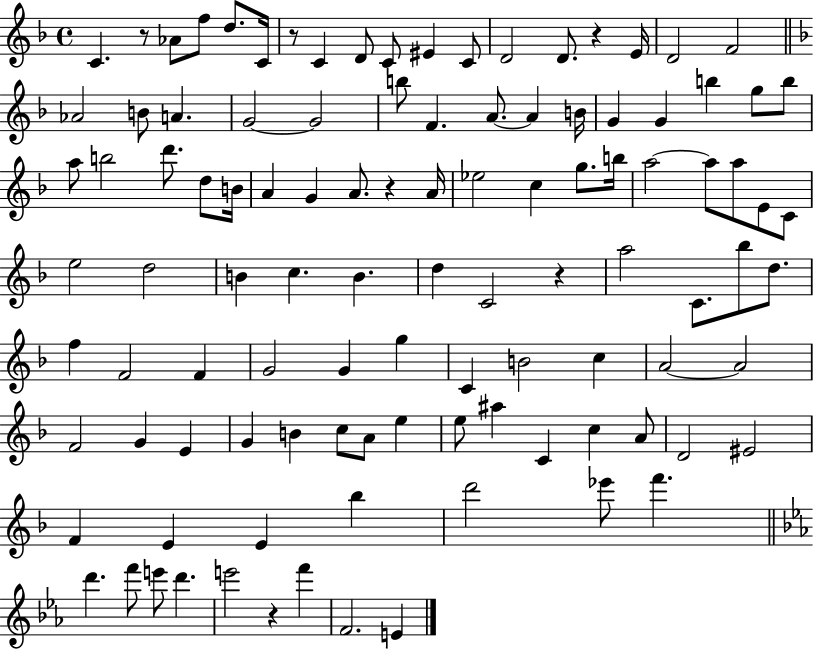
X:1
T:
M:C
L:1/8
K:F
C3 z _A f d3/2 C/2 | z C2 D C ^E2 C | D4 D3/2 z2 E/2 | D4 F4 ||
K:F
_A4 =B =A3 | G4- G4 | =b F3 A3/2- A2 =B/2 | G2 G2 =b2 g =b |
a =b4 d'3/2 d =B/2 | A2 G2 A3/2 z2 A/2 | _e4 c2 g3/2 =b/2 | a4- a a E C |
e4 d4 | =B2 c3 =B3 | d2 C4 z2 | a4 C3/2 b d3/2 |
f2 F4 F2 | G4 G2 g2 | C2 =B4 c2 | A4- A4 |
F4 G2 E2 | G2 =B2 c A e2 | e ^a2 C2 c2 =A | D4 ^E4 |
F2 E2 E2 b2 | d'4 _e' f'3 ||
K:Eb
d'3 f' =e' d'3 | =e'4 z2 f'2 | F6 =E2 |]